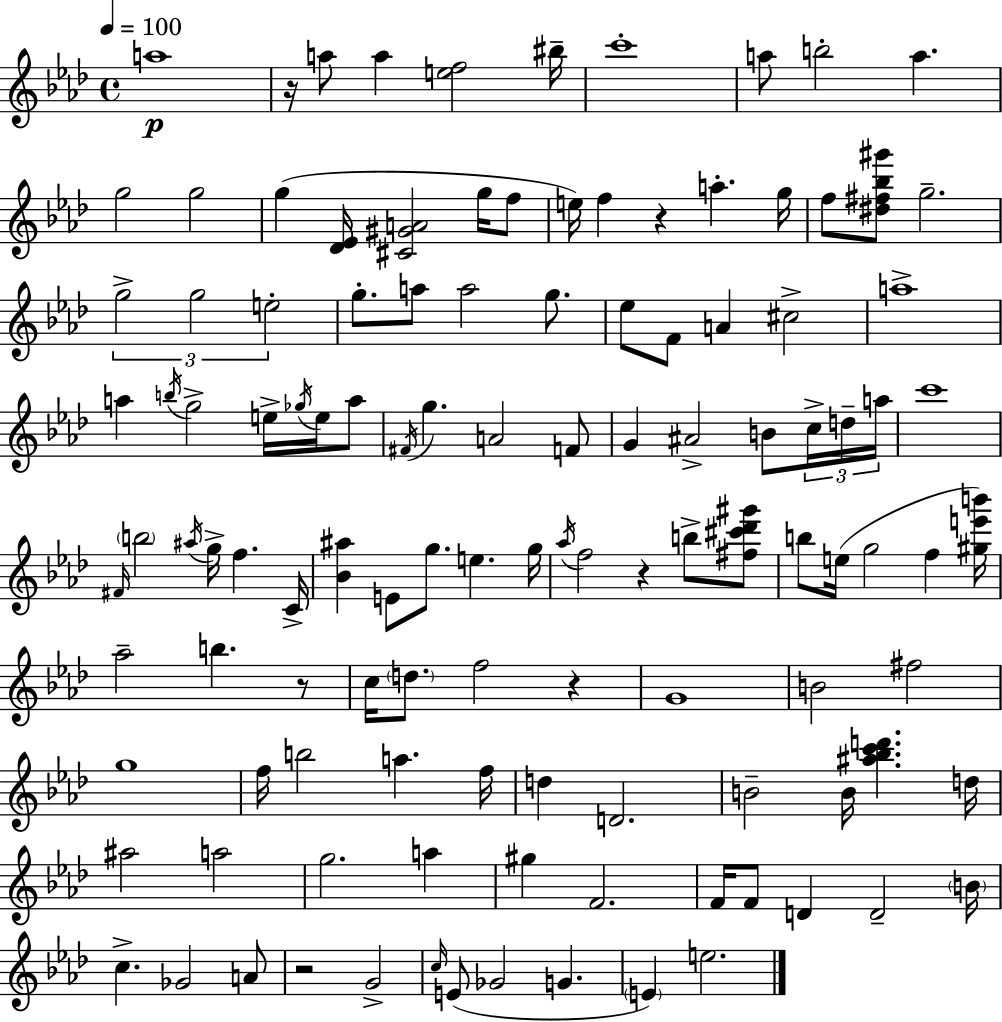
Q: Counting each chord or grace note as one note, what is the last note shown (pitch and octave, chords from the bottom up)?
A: E5